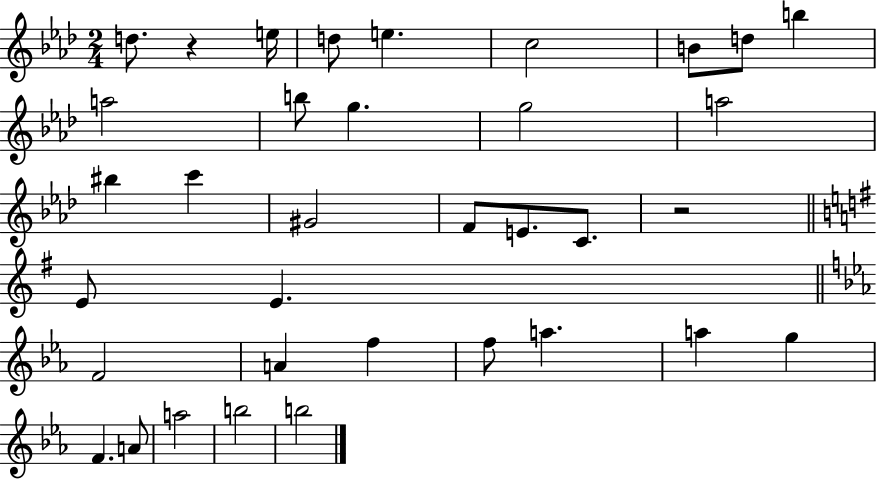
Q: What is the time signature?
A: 2/4